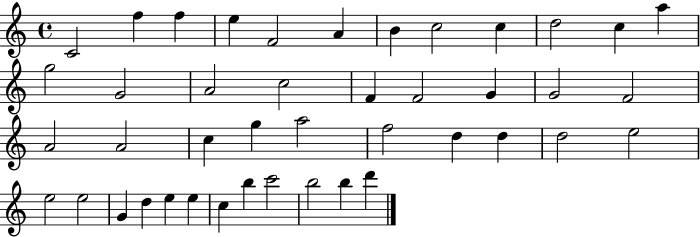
{
  \clef treble
  \time 4/4
  \defaultTimeSignature
  \key c \major
  c'2 f''4 f''4 | e''4 f'2 a'4 | b'4 c''2 c''4 | d''2 c''4 a''4 | \break g''2 g'2 | a'2 c''2 | f'4 f'2 g'4 | g'2 f'2 | \break a'2 a'2 | c''4 g''4 a''2 | f''2 d''4 d''4 | d''2 e''2 | \break e''2 e''2 | g'4 d''4 e''4 e''4 | c''4 b''4 c'''2 | b''2 b''4 d'''4 | \break \bar "|."
}